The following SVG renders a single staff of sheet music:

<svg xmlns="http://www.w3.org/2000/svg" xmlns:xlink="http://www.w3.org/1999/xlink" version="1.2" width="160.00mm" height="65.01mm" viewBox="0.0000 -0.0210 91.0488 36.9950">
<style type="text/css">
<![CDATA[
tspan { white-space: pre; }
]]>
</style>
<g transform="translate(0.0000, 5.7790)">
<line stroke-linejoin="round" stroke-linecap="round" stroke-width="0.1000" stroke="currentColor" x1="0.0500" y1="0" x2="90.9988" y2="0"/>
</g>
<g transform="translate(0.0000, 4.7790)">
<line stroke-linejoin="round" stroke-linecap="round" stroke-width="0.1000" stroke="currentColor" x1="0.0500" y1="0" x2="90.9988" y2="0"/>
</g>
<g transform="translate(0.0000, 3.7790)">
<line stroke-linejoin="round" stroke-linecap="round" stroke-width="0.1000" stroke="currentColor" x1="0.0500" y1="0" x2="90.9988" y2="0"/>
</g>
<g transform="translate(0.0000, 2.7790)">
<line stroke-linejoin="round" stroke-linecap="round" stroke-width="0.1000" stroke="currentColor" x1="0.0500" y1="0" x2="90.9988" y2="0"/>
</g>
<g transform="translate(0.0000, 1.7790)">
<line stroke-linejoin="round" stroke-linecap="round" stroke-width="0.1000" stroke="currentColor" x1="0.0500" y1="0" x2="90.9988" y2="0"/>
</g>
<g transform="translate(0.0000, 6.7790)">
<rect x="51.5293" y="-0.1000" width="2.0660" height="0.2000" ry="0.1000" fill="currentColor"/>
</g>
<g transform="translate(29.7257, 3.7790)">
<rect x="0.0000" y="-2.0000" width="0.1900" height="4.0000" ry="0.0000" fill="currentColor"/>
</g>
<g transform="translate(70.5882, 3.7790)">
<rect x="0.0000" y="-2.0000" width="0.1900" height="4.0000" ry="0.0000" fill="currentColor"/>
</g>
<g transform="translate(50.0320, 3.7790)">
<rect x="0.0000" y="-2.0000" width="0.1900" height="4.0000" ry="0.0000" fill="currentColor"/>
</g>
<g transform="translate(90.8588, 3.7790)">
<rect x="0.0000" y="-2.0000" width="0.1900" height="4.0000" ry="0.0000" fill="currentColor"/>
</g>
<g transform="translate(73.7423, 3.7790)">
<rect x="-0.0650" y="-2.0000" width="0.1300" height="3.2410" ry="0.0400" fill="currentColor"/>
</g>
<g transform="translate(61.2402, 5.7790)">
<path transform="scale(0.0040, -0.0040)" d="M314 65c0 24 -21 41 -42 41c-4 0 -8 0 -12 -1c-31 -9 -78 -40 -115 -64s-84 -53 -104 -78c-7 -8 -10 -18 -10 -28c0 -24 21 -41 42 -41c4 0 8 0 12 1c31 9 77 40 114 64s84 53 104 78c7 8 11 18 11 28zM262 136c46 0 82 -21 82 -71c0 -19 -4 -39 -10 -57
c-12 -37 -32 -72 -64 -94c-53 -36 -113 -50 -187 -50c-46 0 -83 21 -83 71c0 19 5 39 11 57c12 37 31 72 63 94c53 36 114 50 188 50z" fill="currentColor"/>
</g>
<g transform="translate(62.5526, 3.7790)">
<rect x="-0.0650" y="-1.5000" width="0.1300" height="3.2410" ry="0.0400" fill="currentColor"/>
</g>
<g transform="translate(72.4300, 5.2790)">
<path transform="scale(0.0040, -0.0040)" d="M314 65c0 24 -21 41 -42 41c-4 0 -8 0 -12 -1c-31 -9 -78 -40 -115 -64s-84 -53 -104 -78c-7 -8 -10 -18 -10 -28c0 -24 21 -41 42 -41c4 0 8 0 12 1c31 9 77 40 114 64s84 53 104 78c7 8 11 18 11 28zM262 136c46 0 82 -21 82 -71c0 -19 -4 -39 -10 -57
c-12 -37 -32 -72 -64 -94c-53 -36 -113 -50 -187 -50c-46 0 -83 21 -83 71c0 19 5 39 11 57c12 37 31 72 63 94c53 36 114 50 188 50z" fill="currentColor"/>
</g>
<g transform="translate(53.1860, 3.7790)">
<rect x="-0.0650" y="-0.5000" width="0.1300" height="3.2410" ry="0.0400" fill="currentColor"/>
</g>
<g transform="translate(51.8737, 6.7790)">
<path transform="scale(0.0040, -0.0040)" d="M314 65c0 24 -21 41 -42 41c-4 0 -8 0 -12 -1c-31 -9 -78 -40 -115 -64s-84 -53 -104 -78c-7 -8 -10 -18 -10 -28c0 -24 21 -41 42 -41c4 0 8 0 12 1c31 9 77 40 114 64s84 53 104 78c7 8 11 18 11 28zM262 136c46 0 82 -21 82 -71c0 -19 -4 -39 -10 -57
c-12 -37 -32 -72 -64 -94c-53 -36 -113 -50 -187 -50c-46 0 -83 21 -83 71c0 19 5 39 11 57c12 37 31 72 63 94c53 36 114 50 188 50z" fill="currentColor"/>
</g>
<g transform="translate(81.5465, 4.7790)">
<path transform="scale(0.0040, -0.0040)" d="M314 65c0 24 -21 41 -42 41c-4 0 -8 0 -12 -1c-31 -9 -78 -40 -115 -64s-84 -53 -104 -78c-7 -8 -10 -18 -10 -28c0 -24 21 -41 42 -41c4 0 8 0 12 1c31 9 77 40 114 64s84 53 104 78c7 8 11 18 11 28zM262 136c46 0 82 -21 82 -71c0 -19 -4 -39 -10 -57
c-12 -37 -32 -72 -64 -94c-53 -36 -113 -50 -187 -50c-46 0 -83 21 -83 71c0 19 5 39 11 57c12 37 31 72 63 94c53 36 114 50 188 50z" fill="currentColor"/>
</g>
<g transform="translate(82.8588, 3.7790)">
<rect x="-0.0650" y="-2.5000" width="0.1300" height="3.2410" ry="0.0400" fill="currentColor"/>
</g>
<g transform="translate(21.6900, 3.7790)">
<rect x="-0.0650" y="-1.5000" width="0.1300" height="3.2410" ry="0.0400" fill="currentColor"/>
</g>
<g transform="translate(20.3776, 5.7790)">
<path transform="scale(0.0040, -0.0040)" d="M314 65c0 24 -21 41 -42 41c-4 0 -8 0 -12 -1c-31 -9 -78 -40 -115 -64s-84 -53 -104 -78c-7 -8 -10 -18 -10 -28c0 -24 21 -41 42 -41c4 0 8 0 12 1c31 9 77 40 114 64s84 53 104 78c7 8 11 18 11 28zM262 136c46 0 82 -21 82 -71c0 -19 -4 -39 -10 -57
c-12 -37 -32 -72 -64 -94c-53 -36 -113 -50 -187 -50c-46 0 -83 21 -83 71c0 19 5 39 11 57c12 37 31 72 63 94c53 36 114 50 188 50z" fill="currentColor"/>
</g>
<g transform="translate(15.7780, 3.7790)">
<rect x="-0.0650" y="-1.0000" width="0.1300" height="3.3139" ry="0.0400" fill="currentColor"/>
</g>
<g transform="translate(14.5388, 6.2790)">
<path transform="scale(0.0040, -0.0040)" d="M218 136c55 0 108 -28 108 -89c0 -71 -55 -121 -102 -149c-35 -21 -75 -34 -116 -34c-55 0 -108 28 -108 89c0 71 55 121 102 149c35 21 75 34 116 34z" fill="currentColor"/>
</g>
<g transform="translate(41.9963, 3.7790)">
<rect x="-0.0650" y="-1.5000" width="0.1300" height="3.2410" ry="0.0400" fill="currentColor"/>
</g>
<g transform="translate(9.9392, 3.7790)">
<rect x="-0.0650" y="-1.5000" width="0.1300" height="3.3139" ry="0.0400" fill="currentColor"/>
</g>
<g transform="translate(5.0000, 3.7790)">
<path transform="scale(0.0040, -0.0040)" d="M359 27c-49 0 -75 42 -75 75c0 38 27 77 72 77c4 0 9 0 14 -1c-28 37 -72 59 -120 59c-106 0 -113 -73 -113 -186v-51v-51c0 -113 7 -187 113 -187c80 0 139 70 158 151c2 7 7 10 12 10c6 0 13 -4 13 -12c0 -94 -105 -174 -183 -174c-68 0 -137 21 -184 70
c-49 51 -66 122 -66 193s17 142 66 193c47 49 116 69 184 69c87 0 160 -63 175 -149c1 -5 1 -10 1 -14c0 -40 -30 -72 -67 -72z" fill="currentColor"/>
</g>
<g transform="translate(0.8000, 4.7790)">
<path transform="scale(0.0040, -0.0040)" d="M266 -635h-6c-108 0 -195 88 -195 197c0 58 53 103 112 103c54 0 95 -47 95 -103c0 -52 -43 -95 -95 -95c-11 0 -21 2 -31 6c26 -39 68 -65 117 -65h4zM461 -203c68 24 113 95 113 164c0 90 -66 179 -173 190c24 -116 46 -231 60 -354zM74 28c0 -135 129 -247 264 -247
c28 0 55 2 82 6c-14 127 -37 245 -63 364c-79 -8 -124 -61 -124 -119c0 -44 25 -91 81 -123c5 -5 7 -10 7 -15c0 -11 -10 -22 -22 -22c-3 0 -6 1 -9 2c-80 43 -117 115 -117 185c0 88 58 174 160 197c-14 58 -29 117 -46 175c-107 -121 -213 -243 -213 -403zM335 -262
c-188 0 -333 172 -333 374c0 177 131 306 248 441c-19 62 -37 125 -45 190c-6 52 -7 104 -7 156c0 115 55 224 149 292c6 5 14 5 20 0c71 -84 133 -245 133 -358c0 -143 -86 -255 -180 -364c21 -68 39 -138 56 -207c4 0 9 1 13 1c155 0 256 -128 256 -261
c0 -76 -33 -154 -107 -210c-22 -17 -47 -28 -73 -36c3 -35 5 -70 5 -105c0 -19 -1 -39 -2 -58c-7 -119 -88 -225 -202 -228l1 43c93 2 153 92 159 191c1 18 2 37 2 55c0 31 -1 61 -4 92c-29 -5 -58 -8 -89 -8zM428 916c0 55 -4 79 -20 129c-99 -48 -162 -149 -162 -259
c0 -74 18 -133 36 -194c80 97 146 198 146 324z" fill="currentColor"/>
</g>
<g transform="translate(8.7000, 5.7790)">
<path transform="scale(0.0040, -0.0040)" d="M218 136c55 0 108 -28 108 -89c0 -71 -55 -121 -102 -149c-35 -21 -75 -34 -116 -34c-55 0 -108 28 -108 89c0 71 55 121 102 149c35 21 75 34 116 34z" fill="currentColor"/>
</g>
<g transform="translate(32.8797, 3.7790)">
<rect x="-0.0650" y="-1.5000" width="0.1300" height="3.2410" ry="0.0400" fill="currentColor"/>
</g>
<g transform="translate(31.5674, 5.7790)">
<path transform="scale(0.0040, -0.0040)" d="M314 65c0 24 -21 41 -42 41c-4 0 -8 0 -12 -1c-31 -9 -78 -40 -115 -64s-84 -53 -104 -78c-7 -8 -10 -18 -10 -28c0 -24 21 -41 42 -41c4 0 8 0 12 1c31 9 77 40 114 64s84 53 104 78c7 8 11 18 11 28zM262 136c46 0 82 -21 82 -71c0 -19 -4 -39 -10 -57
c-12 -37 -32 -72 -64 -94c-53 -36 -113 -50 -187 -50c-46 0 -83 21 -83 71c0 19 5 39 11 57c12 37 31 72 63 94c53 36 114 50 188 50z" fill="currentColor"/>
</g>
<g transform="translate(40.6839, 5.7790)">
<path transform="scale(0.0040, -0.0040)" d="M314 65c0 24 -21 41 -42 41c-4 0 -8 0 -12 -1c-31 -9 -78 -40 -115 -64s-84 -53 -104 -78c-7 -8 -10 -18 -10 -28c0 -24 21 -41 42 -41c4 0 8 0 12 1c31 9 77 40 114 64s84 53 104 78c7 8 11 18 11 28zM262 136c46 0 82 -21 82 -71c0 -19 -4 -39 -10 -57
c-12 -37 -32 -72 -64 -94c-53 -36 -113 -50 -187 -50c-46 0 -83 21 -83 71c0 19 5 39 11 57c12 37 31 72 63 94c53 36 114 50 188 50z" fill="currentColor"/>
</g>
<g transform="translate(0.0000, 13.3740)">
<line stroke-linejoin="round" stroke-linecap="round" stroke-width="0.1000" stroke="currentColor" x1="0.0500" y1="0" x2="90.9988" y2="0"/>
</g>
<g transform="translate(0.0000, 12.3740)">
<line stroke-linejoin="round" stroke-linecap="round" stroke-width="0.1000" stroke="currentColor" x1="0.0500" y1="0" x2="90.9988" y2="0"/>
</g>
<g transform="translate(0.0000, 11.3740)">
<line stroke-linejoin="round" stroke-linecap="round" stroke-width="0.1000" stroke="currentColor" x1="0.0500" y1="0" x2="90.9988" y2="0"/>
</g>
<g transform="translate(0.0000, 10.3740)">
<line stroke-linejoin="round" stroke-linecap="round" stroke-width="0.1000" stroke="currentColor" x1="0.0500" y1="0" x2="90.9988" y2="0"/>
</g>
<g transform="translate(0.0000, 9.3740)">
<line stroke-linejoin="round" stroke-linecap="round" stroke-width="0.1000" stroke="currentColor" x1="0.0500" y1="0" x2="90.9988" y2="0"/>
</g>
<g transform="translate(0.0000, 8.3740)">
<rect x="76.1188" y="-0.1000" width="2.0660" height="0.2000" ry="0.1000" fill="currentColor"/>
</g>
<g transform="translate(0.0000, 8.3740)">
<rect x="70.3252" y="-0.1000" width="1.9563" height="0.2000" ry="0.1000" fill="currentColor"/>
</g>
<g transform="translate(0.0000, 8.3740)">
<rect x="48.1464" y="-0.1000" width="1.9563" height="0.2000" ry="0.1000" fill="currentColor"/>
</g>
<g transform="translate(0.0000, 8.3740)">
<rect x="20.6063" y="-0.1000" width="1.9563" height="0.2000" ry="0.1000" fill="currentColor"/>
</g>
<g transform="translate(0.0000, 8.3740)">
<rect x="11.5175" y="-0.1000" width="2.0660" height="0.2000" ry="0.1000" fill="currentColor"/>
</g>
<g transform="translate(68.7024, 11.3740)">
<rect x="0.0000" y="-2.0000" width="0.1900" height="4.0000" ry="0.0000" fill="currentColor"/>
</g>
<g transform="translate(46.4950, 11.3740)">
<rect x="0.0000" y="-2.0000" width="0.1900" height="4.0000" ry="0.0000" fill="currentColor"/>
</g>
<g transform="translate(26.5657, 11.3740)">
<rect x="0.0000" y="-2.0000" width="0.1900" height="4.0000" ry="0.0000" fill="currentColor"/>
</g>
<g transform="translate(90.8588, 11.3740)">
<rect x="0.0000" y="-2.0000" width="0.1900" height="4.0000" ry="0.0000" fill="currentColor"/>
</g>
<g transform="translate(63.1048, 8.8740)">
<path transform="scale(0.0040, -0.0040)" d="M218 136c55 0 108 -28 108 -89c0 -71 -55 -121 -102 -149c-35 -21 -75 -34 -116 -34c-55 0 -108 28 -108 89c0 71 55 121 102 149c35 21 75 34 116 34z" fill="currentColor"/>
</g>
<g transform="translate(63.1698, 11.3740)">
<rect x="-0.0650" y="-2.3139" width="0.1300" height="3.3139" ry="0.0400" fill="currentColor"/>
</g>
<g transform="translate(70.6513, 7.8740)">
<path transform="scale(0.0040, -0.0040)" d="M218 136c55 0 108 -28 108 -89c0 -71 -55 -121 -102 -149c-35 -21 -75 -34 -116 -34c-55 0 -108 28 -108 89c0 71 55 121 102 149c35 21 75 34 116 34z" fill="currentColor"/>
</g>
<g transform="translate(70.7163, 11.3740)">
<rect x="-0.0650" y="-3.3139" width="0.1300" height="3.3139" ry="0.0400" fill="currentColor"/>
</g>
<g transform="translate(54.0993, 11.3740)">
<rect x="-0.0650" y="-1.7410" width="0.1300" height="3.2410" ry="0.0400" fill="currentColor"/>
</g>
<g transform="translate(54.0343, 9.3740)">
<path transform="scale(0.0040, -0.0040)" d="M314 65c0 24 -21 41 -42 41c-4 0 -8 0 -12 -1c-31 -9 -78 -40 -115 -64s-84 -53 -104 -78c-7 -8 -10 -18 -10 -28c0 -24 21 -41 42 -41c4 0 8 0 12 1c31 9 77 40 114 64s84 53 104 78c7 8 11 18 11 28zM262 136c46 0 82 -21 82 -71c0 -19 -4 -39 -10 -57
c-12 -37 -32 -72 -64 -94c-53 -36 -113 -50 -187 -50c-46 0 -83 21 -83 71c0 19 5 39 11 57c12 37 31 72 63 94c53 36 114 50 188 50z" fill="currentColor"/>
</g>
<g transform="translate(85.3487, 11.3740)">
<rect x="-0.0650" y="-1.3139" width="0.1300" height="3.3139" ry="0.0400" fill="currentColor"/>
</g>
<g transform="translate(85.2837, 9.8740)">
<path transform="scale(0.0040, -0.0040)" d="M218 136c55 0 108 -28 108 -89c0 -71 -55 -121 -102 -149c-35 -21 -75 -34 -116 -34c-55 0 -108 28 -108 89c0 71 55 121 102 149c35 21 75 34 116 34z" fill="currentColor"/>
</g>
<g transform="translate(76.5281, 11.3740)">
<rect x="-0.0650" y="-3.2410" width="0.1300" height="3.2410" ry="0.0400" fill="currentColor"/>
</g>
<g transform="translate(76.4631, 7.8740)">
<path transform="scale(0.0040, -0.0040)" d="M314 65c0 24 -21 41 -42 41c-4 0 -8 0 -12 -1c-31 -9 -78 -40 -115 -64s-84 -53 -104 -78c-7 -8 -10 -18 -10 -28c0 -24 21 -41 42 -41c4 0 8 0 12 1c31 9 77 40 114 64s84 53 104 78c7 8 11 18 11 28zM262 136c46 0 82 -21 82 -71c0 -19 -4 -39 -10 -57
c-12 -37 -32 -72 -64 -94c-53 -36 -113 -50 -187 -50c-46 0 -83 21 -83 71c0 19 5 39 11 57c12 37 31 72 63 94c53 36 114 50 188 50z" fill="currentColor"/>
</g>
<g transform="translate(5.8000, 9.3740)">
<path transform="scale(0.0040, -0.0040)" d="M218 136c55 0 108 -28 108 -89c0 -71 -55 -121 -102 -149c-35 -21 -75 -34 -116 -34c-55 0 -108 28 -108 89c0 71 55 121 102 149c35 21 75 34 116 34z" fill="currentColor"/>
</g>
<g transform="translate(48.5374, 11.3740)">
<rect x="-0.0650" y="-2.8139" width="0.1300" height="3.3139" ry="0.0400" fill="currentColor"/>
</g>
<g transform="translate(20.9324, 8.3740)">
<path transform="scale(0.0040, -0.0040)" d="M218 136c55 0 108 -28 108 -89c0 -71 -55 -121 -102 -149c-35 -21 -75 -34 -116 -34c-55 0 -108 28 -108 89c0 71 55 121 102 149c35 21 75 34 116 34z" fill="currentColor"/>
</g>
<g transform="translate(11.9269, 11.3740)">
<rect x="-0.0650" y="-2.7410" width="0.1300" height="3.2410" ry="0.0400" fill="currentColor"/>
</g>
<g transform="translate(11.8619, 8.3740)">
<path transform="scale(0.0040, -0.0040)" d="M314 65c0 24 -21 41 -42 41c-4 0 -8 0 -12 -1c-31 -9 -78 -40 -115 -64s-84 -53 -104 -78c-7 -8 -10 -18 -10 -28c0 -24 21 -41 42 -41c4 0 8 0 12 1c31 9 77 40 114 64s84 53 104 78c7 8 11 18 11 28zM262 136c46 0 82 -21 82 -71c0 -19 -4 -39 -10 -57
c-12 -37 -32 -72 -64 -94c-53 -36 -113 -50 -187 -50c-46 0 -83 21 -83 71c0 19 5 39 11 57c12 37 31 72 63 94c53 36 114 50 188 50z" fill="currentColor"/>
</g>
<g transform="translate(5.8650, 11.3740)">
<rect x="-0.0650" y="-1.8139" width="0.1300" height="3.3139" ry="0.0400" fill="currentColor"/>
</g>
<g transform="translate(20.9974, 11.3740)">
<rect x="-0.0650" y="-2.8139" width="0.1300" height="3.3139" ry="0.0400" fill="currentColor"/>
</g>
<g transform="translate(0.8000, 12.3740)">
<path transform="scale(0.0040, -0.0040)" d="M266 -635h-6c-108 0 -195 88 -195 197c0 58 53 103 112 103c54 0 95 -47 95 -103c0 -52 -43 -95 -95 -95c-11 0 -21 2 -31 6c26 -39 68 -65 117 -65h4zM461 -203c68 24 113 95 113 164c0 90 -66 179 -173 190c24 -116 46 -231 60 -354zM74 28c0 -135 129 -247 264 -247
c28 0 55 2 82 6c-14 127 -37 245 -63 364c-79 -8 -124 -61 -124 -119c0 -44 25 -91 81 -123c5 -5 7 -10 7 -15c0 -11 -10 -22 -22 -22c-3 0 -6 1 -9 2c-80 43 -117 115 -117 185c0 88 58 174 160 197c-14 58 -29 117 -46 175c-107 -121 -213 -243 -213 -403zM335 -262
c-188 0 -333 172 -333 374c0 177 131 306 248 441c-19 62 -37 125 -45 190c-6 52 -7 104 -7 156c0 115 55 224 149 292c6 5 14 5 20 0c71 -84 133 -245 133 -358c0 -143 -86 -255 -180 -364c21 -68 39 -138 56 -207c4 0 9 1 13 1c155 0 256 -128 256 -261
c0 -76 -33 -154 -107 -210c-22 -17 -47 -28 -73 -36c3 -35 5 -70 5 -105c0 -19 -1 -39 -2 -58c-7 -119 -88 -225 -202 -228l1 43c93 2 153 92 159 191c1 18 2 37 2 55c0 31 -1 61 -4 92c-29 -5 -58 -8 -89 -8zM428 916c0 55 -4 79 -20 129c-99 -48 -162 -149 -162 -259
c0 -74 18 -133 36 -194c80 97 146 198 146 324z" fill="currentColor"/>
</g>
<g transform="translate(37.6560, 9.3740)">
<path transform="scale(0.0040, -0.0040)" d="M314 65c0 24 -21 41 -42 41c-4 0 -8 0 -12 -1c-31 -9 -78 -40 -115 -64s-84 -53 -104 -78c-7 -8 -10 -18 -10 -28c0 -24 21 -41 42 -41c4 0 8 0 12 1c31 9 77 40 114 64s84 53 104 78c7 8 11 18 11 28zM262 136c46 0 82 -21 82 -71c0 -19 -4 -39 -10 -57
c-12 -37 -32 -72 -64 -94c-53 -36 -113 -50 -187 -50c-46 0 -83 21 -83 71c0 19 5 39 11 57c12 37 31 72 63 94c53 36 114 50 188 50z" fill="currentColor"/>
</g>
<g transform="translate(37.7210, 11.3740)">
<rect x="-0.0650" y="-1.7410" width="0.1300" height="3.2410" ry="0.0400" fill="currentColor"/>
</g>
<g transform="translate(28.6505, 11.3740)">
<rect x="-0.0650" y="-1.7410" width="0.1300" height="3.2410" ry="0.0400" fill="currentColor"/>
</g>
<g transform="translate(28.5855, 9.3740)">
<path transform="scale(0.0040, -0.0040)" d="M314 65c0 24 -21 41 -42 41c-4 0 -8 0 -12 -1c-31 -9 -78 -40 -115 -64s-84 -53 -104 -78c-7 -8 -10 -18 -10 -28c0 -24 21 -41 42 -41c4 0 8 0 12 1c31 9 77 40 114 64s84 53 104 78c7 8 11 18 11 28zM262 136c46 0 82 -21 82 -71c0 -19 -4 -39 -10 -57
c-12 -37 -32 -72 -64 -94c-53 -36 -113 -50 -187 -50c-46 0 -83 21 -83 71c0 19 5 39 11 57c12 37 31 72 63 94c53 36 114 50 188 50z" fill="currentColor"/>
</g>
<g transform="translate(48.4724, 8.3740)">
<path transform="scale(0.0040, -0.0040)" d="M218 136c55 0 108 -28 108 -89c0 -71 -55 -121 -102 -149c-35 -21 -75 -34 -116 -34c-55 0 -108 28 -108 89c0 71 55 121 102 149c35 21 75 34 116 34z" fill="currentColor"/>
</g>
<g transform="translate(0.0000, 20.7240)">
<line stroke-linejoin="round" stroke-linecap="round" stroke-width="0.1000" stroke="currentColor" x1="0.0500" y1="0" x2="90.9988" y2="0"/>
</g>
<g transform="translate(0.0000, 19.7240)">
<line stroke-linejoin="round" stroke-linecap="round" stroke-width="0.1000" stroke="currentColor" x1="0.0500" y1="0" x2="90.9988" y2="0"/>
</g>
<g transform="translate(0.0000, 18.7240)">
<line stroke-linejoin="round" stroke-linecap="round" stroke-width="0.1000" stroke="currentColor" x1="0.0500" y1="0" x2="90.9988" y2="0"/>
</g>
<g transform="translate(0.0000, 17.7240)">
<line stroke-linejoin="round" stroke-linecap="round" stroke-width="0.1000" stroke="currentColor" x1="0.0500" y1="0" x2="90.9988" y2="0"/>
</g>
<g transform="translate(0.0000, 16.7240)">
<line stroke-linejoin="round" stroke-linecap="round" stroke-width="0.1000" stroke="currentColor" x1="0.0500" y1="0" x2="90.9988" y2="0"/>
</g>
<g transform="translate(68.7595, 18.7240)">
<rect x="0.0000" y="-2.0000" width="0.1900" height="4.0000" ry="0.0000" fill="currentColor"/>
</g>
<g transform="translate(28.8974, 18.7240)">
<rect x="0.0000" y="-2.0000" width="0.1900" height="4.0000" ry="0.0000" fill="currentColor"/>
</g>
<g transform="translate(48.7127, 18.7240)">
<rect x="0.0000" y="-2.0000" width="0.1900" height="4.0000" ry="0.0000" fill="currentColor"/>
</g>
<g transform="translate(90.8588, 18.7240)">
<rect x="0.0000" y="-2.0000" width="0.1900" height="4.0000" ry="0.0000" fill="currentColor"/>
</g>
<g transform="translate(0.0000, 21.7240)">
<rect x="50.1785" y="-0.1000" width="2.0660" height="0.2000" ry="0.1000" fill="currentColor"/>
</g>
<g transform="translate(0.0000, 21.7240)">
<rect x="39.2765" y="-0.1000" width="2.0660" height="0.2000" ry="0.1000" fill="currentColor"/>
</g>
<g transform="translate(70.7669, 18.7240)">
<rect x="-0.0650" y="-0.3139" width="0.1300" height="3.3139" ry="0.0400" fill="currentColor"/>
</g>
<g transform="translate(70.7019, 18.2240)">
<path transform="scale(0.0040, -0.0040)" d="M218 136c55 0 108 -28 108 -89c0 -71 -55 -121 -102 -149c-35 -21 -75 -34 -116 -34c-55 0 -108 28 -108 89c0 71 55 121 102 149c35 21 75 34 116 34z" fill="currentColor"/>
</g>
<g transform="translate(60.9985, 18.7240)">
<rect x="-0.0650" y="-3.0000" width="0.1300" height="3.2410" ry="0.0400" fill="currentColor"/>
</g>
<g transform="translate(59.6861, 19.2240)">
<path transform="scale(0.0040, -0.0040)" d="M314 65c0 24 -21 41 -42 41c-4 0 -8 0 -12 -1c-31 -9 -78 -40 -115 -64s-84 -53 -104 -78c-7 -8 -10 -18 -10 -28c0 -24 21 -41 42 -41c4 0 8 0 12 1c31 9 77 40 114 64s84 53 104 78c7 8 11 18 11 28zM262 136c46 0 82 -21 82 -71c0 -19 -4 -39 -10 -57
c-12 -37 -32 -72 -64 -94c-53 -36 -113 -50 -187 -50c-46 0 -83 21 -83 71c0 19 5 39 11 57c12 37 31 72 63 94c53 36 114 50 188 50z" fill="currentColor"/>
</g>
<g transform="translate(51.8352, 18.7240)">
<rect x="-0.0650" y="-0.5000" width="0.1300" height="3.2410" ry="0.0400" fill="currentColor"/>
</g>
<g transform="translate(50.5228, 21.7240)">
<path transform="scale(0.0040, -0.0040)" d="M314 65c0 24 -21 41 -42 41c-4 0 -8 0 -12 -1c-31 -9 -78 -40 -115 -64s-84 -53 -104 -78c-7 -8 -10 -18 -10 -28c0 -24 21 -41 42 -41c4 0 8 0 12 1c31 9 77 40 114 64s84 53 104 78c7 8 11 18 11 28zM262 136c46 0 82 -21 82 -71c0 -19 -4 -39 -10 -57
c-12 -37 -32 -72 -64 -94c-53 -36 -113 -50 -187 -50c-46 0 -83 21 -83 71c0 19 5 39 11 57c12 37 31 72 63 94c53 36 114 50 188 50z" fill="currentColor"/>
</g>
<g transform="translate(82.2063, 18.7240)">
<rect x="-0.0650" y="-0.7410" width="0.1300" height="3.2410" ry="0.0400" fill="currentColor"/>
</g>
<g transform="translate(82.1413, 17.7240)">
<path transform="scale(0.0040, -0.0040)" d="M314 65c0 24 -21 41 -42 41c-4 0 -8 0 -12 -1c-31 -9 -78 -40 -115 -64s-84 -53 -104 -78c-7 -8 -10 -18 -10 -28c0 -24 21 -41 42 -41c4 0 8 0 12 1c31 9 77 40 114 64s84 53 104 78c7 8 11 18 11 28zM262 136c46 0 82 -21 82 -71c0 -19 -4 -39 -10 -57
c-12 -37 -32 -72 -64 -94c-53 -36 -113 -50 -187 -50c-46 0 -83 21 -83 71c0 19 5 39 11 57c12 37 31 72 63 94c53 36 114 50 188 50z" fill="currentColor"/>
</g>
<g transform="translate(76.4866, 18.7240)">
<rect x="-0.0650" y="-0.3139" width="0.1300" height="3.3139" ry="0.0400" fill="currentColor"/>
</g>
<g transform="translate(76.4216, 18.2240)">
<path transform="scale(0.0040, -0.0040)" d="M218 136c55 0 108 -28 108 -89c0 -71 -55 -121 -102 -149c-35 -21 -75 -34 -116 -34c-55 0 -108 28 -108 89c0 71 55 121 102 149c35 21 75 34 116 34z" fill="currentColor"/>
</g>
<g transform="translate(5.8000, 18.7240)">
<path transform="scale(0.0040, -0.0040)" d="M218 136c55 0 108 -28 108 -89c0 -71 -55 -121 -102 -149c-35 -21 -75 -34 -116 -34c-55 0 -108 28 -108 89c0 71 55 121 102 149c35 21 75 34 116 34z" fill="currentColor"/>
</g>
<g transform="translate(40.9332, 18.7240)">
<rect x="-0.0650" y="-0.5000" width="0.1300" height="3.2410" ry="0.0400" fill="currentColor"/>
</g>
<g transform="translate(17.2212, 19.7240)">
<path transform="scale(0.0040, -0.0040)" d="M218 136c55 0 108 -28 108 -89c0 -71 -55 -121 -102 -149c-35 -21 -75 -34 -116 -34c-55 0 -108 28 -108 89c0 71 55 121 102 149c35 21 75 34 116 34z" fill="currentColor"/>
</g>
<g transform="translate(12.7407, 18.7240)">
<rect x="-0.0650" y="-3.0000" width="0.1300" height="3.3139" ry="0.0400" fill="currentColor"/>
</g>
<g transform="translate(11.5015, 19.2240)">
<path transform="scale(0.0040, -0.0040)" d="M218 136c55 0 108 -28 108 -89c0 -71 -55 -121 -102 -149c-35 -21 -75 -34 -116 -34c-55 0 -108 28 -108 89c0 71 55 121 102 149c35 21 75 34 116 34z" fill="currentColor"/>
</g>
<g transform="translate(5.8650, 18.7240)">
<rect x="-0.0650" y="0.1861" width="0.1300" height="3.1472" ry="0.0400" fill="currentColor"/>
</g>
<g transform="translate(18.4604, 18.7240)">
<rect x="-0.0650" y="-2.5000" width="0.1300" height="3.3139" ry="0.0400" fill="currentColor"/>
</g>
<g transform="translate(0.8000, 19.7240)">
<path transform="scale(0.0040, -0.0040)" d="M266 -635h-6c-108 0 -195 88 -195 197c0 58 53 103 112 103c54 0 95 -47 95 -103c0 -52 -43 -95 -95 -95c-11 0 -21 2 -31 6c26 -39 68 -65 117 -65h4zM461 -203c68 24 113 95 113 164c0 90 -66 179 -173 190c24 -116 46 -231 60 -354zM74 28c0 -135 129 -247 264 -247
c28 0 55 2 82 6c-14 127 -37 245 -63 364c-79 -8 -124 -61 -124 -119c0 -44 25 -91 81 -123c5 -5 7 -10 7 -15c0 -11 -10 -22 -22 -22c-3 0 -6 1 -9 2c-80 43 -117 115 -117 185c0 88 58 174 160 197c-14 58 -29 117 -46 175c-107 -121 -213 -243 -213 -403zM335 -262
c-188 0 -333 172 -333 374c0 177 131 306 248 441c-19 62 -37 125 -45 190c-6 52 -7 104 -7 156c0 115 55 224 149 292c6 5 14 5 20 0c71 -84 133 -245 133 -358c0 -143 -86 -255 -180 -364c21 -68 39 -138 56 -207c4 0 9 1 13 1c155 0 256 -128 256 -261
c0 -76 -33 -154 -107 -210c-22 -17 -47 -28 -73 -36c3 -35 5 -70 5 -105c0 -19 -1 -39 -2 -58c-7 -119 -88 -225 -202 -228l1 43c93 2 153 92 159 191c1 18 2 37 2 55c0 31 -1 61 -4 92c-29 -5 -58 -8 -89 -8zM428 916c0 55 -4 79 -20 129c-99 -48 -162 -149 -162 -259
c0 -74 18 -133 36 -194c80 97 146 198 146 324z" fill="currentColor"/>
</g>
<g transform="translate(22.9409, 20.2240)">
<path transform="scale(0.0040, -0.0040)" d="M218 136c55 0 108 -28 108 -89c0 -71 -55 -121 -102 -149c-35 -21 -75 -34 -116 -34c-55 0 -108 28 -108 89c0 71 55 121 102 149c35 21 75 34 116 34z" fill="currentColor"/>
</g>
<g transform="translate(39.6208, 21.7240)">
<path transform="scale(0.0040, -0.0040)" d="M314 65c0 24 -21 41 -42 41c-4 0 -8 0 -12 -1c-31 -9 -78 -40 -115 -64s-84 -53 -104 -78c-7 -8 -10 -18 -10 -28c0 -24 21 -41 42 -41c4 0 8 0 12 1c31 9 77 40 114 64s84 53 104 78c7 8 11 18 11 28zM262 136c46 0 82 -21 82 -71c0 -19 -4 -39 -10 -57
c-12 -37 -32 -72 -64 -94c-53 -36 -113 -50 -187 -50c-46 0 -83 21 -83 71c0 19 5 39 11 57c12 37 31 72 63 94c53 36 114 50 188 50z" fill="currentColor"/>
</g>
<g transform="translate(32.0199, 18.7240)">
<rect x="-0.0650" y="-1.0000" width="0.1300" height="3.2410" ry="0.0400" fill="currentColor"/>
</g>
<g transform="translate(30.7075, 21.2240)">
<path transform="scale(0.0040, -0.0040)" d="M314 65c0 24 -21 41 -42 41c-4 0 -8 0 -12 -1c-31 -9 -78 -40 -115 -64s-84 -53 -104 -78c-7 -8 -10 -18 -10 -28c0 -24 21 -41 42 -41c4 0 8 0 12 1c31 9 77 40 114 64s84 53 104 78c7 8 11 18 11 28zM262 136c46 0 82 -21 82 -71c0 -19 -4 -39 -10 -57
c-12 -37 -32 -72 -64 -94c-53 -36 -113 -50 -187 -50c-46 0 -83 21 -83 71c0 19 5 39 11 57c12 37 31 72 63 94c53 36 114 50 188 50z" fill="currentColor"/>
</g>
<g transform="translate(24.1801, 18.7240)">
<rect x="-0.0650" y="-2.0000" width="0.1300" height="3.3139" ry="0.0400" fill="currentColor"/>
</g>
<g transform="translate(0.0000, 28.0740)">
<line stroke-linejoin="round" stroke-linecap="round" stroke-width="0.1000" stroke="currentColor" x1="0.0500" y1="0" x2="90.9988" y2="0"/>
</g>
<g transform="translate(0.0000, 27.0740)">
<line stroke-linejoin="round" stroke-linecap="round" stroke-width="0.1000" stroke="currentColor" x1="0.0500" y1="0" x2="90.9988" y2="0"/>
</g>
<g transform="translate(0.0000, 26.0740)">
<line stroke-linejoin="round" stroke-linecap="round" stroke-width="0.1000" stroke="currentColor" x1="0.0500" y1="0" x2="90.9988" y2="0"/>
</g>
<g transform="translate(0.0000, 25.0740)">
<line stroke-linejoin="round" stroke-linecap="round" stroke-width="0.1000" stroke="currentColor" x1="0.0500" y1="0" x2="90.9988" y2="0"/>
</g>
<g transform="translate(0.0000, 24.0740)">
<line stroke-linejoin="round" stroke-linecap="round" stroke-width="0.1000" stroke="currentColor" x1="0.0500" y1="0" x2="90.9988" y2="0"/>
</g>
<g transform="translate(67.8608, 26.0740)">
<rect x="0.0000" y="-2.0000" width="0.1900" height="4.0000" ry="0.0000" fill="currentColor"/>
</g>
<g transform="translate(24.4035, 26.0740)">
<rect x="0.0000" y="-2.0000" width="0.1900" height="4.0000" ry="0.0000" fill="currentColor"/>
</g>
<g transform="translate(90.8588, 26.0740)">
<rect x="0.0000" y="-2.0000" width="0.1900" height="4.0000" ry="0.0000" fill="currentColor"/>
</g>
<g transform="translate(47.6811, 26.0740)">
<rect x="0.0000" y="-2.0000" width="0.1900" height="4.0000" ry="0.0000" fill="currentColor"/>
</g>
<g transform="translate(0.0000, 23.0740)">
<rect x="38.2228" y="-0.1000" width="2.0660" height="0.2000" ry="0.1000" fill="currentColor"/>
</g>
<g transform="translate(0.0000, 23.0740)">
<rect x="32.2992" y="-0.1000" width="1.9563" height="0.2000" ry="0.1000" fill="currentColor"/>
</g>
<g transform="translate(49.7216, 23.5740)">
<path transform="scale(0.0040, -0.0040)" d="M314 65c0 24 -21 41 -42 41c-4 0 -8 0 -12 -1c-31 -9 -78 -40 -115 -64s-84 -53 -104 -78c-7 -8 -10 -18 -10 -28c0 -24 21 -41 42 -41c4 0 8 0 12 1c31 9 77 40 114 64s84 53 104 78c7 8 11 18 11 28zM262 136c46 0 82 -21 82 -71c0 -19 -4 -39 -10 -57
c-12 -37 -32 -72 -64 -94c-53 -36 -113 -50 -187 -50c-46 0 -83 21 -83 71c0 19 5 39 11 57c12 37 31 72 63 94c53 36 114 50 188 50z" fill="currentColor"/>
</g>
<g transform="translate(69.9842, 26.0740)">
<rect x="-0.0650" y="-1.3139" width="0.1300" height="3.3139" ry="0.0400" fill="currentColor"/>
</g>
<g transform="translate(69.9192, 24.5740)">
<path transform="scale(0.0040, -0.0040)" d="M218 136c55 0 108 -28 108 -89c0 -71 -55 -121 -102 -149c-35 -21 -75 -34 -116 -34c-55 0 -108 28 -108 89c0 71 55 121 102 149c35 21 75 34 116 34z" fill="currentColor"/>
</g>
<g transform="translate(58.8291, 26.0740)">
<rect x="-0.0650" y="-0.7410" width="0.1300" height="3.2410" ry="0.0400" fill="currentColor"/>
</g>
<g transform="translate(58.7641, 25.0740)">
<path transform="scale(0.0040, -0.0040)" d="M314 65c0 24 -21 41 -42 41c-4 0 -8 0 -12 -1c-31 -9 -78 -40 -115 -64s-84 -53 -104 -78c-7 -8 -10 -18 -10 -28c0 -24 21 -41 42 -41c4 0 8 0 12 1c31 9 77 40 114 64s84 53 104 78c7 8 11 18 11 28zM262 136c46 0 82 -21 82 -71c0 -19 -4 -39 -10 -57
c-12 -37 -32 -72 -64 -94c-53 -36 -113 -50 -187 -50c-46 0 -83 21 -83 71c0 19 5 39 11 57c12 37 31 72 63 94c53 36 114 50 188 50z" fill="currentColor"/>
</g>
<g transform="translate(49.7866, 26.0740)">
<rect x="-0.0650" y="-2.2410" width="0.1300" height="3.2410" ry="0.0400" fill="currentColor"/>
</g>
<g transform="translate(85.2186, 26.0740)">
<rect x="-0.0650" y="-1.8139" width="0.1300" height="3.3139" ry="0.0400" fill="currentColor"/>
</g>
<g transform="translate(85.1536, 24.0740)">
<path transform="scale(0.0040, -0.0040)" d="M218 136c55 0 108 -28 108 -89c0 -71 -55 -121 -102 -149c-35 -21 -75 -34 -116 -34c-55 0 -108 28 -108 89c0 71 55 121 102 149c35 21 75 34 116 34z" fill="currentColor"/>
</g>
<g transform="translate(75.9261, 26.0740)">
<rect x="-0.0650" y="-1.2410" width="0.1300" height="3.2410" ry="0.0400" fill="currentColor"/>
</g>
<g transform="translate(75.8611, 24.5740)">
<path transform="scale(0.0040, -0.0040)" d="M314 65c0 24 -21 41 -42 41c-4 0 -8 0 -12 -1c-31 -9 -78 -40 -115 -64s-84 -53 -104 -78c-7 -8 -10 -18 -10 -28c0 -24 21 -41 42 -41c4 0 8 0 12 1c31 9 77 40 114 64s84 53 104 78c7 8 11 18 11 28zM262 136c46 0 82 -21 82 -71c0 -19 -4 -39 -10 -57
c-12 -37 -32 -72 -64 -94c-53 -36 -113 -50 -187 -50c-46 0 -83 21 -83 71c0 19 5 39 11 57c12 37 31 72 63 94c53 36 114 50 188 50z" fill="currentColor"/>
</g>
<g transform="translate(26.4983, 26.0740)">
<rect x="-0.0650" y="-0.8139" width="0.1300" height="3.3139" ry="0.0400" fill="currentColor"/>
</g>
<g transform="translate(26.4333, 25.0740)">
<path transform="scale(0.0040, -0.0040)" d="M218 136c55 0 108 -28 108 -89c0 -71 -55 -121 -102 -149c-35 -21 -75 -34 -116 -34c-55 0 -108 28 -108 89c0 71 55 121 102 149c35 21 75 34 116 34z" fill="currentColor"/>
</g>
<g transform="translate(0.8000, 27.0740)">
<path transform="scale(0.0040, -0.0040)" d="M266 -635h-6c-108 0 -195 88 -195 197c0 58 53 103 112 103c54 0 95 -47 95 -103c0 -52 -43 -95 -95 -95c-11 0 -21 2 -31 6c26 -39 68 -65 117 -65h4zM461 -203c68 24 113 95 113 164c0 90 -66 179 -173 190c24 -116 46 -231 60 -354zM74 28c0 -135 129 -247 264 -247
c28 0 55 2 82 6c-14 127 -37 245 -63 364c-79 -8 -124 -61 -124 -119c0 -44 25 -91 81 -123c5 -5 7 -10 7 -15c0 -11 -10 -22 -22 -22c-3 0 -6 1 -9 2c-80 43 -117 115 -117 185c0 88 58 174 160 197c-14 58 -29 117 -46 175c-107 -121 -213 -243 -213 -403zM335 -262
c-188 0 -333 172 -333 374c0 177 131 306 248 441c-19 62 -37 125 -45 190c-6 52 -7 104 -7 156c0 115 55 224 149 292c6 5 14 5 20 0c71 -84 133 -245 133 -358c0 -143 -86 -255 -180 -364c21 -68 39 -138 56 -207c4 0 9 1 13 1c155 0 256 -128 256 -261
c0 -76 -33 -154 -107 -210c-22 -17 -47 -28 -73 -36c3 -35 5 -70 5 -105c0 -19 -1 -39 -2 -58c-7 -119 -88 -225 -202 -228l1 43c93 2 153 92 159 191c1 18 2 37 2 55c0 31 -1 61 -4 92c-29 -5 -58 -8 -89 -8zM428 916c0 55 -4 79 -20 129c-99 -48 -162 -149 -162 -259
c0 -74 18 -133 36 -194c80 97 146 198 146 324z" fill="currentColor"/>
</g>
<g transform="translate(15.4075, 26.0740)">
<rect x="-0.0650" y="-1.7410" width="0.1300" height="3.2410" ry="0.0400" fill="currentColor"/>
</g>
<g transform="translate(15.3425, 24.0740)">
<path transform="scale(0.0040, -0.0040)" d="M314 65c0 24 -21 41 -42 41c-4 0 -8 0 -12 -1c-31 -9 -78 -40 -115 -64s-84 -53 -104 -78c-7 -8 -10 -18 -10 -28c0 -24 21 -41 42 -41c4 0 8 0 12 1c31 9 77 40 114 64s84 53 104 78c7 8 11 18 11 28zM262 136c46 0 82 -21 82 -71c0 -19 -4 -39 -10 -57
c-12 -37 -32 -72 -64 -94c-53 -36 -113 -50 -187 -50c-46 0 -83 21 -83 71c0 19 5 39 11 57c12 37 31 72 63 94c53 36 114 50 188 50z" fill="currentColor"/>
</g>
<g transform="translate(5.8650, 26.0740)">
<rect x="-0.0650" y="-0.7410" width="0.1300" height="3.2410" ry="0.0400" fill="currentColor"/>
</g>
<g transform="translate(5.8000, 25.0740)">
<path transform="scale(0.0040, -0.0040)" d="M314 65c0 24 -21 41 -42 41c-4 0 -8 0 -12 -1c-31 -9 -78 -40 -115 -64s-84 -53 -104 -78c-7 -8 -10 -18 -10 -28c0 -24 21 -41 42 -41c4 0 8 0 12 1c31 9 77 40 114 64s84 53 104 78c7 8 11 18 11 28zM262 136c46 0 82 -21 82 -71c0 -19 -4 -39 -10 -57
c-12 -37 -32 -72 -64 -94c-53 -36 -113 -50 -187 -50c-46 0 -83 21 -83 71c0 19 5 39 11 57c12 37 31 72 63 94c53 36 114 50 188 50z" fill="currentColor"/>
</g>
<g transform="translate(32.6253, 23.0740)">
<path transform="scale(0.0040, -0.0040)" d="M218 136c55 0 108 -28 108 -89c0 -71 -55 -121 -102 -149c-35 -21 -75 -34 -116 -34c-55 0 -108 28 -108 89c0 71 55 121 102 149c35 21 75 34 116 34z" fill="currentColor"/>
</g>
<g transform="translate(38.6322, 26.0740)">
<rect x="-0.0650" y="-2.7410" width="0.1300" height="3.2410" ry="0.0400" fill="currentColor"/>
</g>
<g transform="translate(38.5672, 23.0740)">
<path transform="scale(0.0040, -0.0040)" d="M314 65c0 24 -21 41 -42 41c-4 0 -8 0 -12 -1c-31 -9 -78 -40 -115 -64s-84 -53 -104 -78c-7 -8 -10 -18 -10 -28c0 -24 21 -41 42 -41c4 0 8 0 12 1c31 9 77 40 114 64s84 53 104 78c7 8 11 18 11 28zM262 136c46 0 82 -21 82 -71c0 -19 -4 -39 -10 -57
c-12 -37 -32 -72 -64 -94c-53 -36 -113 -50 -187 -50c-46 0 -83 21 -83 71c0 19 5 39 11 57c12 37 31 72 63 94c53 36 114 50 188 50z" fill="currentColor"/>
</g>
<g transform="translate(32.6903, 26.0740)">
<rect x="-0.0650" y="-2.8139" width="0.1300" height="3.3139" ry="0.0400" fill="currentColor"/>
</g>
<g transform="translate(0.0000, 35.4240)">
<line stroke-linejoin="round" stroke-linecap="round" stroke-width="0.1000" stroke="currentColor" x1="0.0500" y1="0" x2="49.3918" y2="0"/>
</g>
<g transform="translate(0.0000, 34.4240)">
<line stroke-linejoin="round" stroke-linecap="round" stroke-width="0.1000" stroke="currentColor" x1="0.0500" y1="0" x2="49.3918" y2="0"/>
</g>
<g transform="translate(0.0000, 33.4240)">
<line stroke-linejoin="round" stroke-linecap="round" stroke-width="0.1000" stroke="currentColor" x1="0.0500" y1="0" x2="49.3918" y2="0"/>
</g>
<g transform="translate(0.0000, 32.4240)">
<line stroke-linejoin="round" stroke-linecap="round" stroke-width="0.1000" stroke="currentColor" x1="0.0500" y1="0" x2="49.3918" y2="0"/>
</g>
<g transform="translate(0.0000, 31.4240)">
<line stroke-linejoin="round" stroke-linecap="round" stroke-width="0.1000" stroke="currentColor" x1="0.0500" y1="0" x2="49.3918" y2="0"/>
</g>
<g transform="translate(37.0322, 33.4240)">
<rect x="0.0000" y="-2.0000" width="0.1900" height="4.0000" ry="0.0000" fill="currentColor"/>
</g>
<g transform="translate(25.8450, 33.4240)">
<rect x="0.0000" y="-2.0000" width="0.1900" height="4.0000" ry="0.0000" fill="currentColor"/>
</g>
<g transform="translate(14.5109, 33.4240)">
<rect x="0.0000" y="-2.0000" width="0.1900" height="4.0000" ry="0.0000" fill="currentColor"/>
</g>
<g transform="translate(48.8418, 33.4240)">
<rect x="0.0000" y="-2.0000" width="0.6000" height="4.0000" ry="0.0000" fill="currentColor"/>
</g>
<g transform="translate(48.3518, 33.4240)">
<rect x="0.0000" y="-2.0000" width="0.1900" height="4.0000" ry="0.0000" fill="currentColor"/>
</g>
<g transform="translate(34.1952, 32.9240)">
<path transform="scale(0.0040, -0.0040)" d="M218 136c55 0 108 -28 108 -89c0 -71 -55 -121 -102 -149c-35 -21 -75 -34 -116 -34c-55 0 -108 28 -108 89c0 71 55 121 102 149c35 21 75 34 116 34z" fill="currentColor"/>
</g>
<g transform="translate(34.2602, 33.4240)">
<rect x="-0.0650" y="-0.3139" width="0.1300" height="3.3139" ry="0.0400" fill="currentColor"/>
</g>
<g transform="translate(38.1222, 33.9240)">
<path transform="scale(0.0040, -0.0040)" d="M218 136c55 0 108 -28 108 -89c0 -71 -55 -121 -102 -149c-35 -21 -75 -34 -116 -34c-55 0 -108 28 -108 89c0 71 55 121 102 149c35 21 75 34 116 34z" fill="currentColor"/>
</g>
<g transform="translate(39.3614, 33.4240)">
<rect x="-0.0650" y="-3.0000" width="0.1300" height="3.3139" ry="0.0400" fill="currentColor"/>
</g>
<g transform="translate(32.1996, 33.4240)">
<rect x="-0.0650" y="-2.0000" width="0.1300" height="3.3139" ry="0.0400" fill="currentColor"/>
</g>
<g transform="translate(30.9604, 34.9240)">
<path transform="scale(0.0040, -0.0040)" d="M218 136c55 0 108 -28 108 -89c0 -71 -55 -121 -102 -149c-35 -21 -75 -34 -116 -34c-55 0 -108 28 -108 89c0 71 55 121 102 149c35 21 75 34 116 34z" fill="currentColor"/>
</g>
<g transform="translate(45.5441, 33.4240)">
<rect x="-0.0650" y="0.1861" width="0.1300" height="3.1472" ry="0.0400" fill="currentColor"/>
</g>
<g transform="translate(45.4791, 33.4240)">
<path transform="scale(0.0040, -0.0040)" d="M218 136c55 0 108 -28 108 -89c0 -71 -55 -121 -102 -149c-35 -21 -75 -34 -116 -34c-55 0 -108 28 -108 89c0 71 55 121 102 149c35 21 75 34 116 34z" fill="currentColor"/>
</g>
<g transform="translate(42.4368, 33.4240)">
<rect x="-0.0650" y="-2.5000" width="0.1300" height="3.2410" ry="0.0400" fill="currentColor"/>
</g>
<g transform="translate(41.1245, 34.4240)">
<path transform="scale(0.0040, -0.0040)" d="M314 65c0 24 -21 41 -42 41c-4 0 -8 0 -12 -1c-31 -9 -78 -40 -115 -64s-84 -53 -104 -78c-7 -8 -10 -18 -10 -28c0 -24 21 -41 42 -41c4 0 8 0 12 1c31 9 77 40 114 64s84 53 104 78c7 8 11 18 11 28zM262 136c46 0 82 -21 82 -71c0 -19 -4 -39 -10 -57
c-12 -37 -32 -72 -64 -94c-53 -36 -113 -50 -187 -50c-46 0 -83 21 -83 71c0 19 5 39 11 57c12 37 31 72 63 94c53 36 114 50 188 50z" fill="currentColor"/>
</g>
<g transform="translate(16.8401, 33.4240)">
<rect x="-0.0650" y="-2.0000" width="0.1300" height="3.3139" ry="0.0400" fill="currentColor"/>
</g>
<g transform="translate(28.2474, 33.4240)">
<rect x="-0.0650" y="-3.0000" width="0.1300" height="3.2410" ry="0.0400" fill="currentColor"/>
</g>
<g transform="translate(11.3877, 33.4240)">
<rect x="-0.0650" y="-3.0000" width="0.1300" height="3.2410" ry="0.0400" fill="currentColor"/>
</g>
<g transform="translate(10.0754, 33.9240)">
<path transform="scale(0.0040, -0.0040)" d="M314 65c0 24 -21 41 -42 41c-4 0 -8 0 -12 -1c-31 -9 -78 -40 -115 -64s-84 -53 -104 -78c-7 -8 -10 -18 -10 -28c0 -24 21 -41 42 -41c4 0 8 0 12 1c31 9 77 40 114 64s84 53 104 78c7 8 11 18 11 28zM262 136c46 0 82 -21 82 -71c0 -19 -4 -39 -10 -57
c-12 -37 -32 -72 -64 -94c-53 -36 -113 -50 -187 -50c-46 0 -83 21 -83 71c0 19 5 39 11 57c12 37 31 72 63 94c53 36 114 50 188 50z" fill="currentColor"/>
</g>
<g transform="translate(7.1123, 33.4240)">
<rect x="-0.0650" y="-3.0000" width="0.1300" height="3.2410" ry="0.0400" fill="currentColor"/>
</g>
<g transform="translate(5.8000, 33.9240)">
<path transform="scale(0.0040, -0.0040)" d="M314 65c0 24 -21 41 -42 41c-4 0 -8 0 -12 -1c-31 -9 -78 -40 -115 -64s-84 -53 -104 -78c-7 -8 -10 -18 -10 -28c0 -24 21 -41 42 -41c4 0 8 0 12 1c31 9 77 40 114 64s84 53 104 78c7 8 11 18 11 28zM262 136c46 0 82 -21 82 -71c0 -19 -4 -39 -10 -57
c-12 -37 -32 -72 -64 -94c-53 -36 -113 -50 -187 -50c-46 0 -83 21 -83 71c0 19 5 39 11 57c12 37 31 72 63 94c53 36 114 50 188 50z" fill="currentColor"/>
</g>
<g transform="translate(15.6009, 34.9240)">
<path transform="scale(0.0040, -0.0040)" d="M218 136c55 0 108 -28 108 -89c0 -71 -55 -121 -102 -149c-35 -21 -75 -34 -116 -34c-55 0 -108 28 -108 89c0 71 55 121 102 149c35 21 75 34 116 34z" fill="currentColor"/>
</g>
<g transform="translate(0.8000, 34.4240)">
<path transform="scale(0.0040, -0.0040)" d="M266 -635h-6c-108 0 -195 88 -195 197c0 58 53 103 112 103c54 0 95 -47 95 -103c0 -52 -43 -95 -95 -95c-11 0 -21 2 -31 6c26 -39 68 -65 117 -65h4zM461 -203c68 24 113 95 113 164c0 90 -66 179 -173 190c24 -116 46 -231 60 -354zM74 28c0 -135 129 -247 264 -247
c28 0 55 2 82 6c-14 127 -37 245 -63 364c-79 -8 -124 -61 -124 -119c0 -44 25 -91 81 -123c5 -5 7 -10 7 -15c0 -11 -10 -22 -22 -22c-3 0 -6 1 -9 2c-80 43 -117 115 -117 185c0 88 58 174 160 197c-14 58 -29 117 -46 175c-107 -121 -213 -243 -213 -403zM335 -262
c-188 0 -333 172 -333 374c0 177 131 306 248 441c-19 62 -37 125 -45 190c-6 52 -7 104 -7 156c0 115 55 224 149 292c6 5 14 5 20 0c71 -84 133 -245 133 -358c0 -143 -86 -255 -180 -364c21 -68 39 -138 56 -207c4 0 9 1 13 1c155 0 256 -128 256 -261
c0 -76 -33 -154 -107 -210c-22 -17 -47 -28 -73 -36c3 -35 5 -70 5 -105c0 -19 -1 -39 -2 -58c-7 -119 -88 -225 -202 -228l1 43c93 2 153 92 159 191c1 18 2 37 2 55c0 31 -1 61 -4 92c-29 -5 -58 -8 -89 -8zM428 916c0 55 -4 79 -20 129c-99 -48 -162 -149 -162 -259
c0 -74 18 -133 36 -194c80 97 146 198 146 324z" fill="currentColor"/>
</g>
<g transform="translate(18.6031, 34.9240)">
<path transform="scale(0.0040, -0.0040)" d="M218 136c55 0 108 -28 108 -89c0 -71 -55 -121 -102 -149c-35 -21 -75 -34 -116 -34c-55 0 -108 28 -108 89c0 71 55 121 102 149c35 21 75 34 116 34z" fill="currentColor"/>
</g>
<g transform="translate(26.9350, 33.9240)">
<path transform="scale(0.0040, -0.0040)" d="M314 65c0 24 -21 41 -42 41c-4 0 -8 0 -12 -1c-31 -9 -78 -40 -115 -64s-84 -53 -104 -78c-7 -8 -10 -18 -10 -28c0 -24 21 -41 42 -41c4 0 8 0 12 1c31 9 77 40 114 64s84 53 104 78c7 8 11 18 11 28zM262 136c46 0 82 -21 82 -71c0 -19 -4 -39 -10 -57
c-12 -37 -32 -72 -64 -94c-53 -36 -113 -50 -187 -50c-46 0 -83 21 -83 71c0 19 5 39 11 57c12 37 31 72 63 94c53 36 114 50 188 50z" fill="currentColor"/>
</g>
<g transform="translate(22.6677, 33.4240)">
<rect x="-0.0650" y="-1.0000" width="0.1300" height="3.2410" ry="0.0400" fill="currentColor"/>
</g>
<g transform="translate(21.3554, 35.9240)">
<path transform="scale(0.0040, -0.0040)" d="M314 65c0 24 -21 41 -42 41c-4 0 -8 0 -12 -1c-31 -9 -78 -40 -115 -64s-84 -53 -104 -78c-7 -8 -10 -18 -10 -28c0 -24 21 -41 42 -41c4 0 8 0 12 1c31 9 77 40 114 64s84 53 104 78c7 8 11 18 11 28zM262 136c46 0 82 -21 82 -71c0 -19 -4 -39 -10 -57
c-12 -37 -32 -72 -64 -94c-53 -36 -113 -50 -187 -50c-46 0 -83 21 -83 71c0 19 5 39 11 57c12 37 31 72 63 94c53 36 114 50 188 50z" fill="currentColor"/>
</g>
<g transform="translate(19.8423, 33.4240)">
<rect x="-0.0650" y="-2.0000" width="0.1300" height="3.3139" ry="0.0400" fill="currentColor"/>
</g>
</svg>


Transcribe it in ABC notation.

X:1
T:
M:C
L:1/8
K:C
E2 D2 E4 | E4 E4 | C4 E4 | F4 G4 |
f2 a4 a2 | f4 f4 | a2 f4 g2 | b2 b4 e2 |
B2 A2 G2 F2 | D4 C4 | C4 A4 | c2 c2 d4 |
d4 f4 | d2 a2 a4 | g4 d4 | e2 e4 f2 |
A4 A4 | F2 F2 D4 | A4 F2 c2 | A2 G4 B2 |]